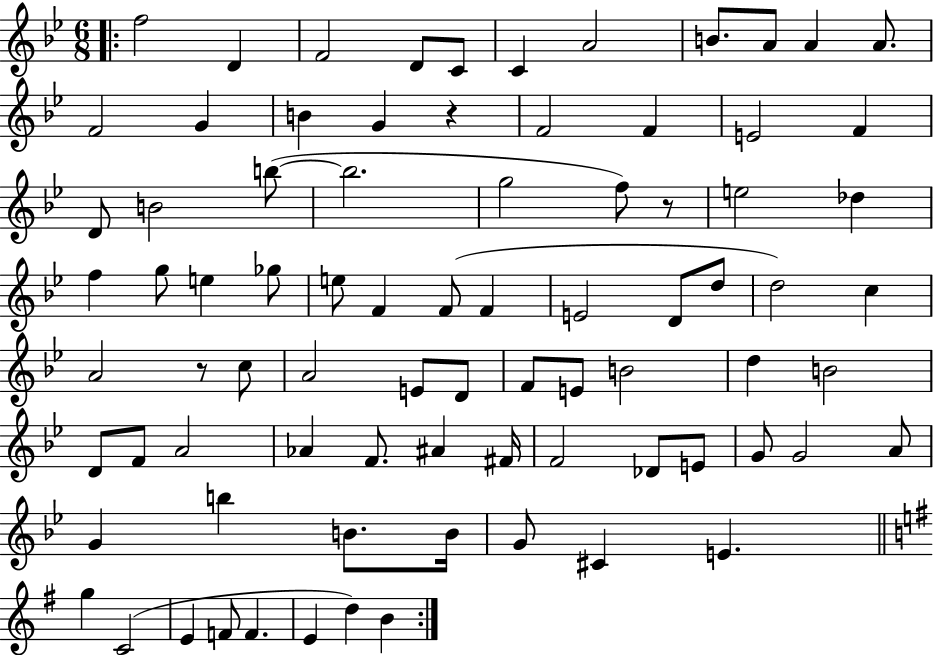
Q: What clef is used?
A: treble